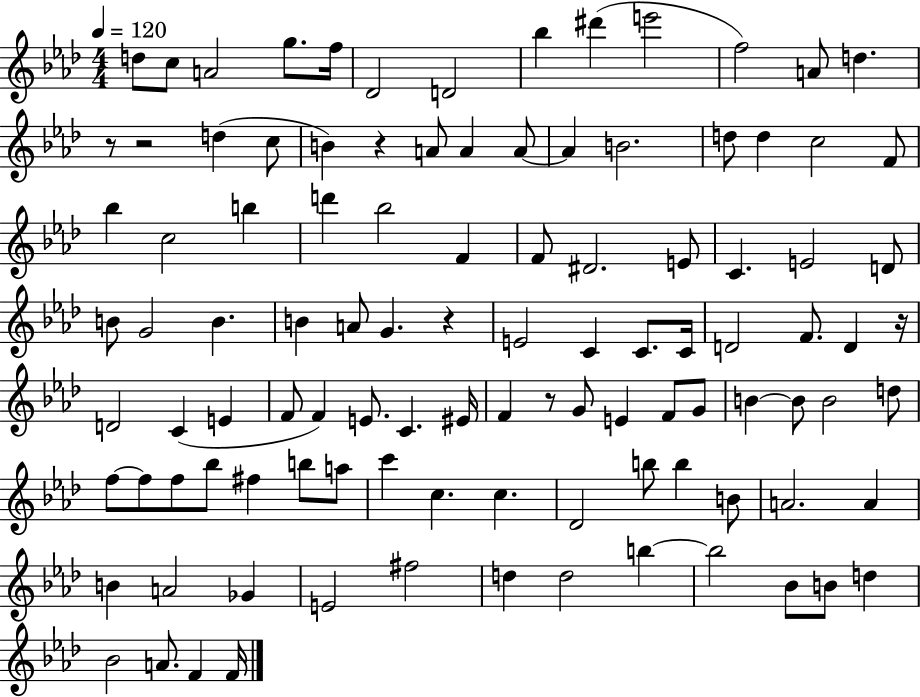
{
  \clef treble
  \numericTimeSignature
  \time 4/4
  \key aes \major
  \tempo 4 = 120
  d''8 c''8 a'2 g''8. f''16 | des'2 d'2 | bes''4 dis'''4( e'''2 | f''2) a'8 d''4. | \break r8 r2 d''4( c''8 | b'4) r4 a'8 a'4 a'8~ | a'4 b'2. | d''8 d''4 c''2 f'8 | \break bes''4 c''2 b''4 | d'''4 bes''2 f'4 | f'8 dis'2. e'8 | c'4. e'2 d'8 | \break b'8 g'2 b'4. | b'4 a'8 g'4. r4 | e'2 c'4 c'8. c'16 | d'2 f'8. d'4 r16 | \break d'2 c'4( e'4 | f'8 f'4) e'8. c'4. eis'16 | f'4 r8 g'8 e'4 f'8 g'8 | b'4~ b'8 b'2 d''8 | \break f''8~ f''8 f''8 bes''8 fis''4 b''8 a''8 | c'''4 c''4. c''4. | des'2 b''8 b''4 b'8 | a'2. a'4 | \break b'4 a'2 ges'4 | e'2 fis''2 | d''4 d''2 b''4~ | b''2 bes'8 b'8 d''4 | \break bes'2 a'8. f'4 f'16 | \bar "|."
}